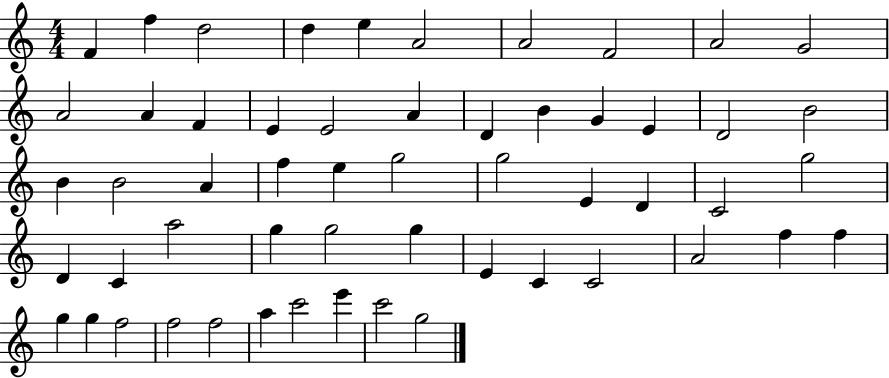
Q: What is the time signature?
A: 4/4